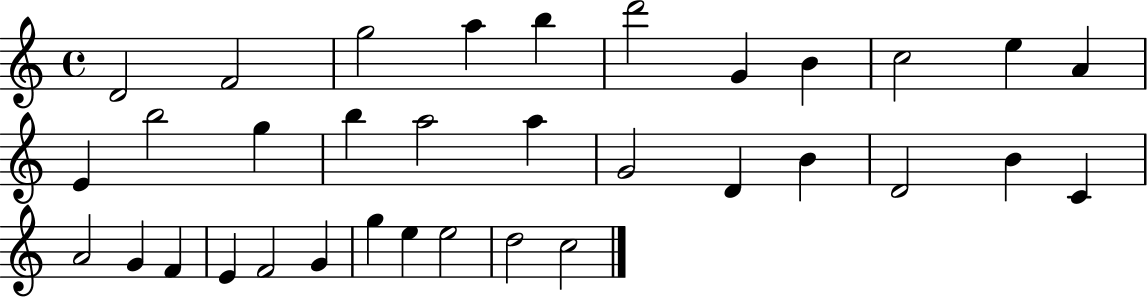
X:1
T:
M:C
L:1/8
K:C
D4 F4 | g4 a2 b2 | d'4 G2 B2 | c4 e2 A2 |
E2 b4 g2 | b2 a4 a2 | G4 D2 B2 | D4 B2 C2 |
A4 G2 F2 | E2 F4 G2 | g2 e2 e4 | d4 c4 |]